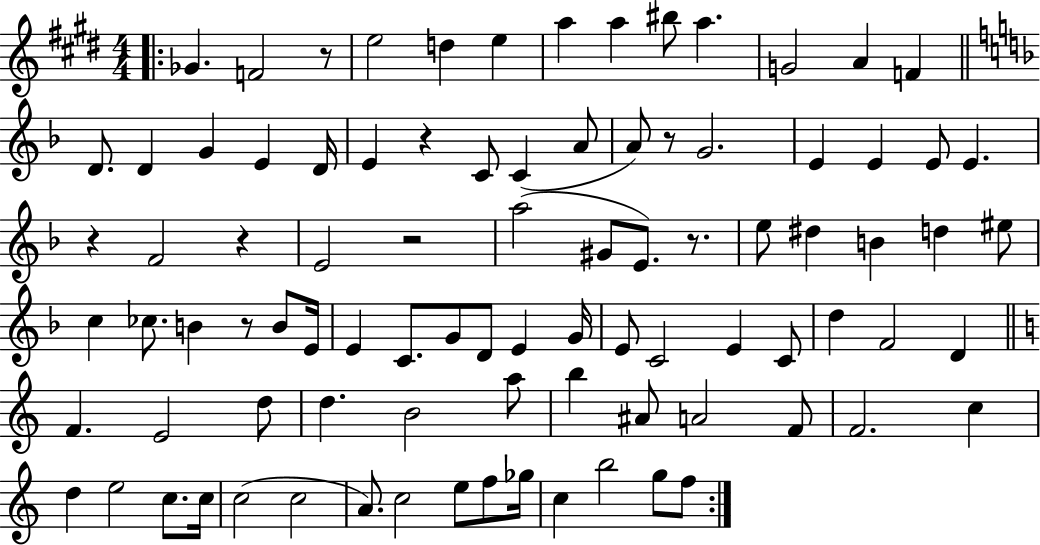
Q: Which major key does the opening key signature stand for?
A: E major